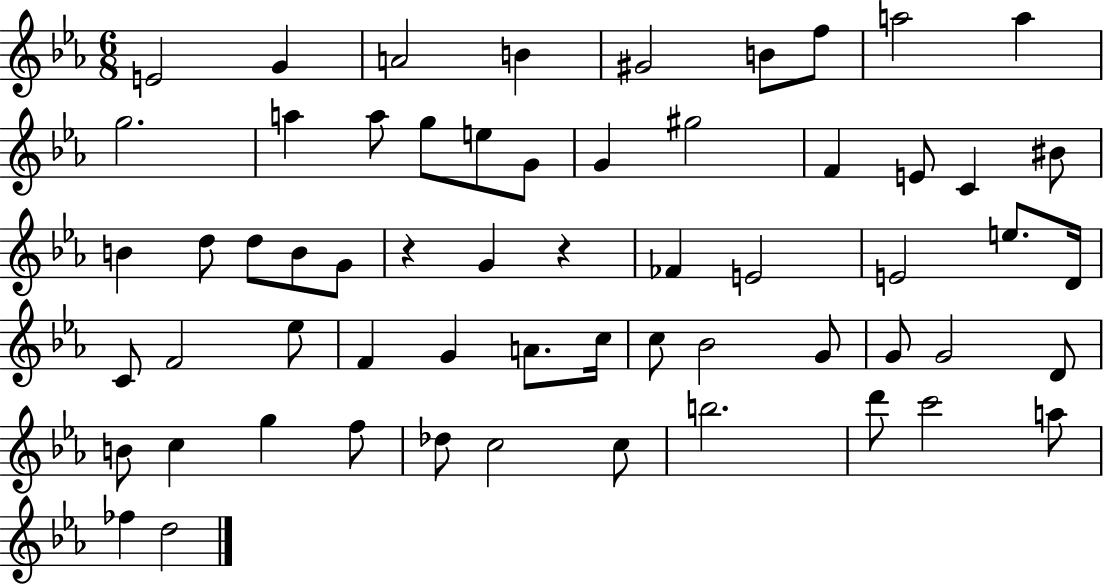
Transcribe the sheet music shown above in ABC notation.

X:1
T:
M:6/8
L:1/8
K:Eb
=E4 G2 | =A4 =B2 | ^G4 =B f | =a4 =a2 |
g6 | =a2 =a g =e G | G2 ^g4 | F2 =E C2 ^B |
=B2 d d =B G | z2 G2 z2 | _F2 =E4 | =E4 =e3/2 D/2 |
C F4 e | F2 G2 =A3/2 c/2 | c B4 G | G G4 D |
=B c2 g2 f | _d c4 c | =b6 | d' c'4 =a |
_f2 d4 |]